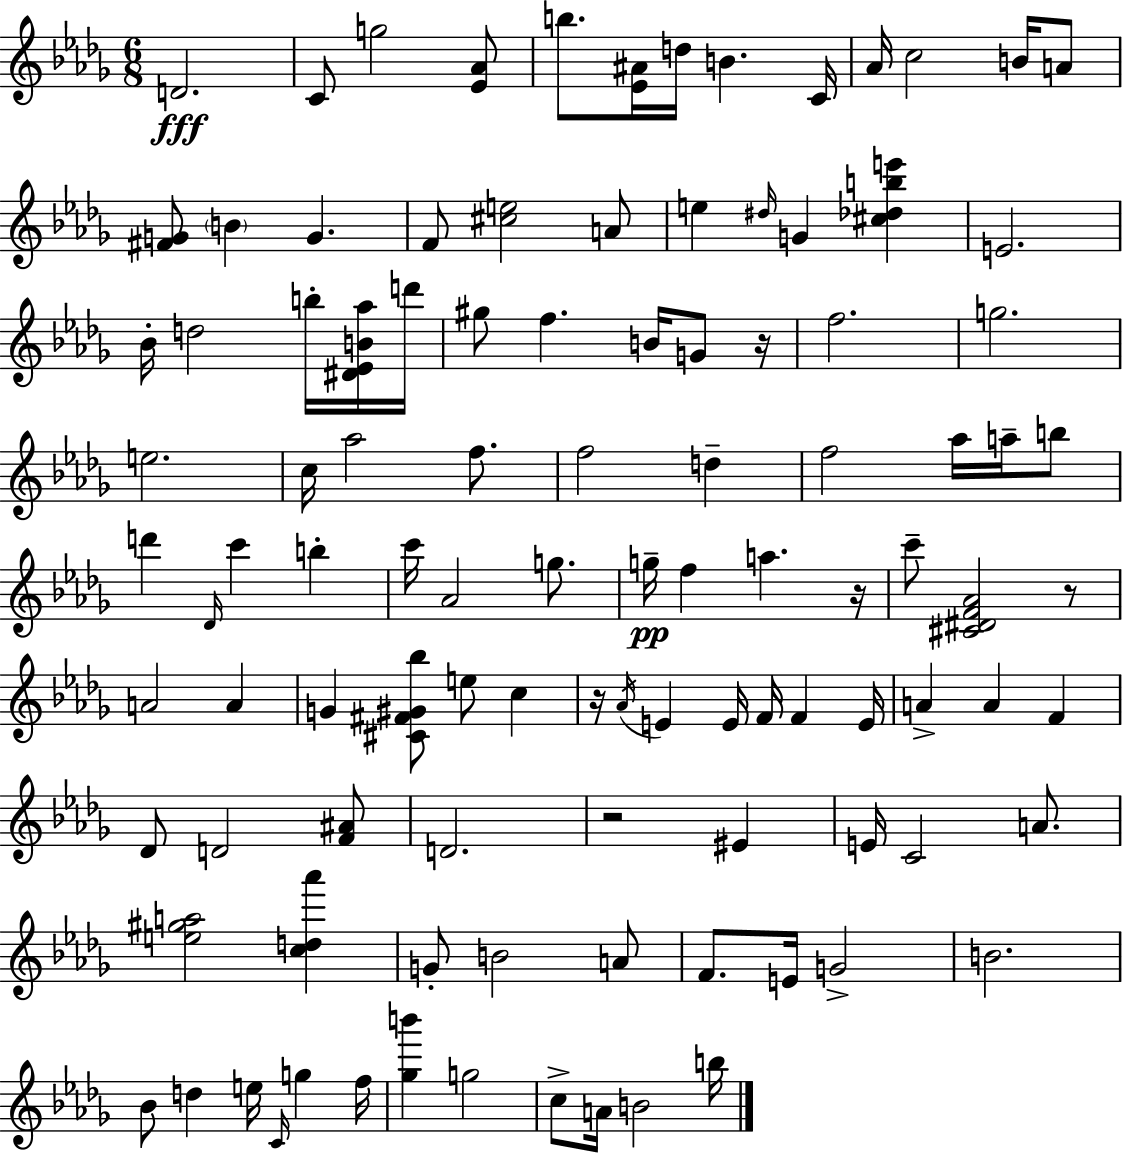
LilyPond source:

{
  \clef treble
  \numericTimeSignature
  \time 6/8
  \key bes \minor
  d'2.\fff | c'8 g''2 <ees' aes'>8 | b''8. <ees' ais'>16 d''16 b'4. c'16 | aes'16 c''2 b'16 a'8 | \break <fis' g'>8 \parenthesize b'4 g'4. | f'8 <cis'' e''>2 a'8 | e''4 \grace { dis''16 } g'4 <cis'' des'' b'' e'''>4 | e'2. | \break bes'16-. d''2 b''16-. <dis' ees' b' aes''>16 d'''16 | gis''8 f''4. b'16 g'8 r16 | f''2. | g''2. | \break e''2. | c''16 aes''2 f''8. | f''2 d''4-- | f''2 aes''16 a''16-- b''8 | \break d'''4 \grace { des'16 } c'''4 b''4-. | c'''16 aes'2 g''8. | g''16--\pp f''4 a''4. r16 | c'''8-- <cis' dis' f' aes'>2 r8 | \break a'2 a'4 | g'4 <cis' fis' gis' bes''>8 e''8 c''4 | r16 \acciaccatura { aes'16 } e'4 e'16 f'16 f'4 e'16 | a'4-> a'4 f'4 | \break des'8 d'2 <f' ais'>8 | d'2. | r2 eis'4 | e'16 c'2 a'8. | \break <e'' gis'' a''>2 <c'' d'' aes'''>4 | g'8-. b'2 a'8 | f'8. e'16 g'2-> | b'2. | \break bes'8 d''4 e''16 \grace { c'16 } g''4 f''16 | <ges'' b'''>4 g''2 | c''8-> a'16 b'2 b''16 | \bar "|."
}